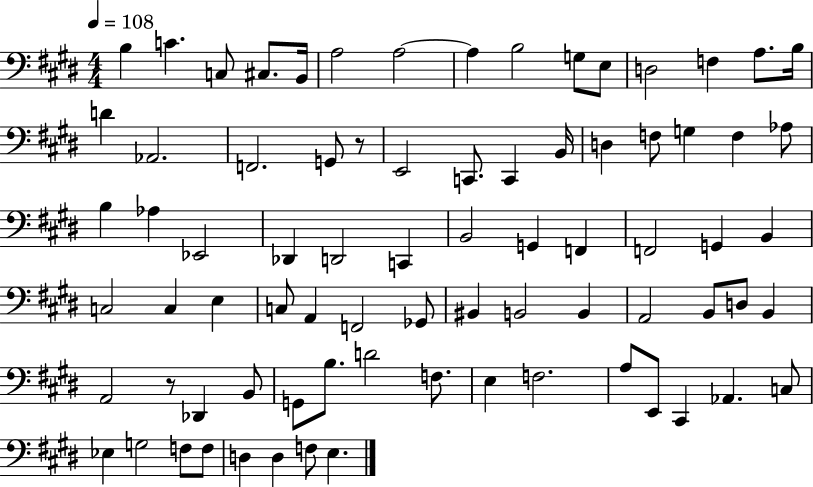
X:1
T:
M:4/4
L:1/8
Q:1/4=108
K:E clef=bass
B,2 =C3 =C, ^C,3/2 B,,/2 | A,4 A,4- | A,2 B,4 =G, E, | =D,4 =F,2 A,3/2 B,/2 |
=D2 _A,,6 | =F,,6 =G,, z | E,,4 =C,,3/2 =C,,2 B,,/2 | =D,2 =F, =G,2 =F,2 _A, |
B,2 _A,2 _E,,4 | _D,,2 =D,,4 =C,,2 | B,,4 =G,,2 =F,,2 | =F,,4 =G,,2 B,,2 |
=C,4 =C,2 E,2 | =C, A,,2 =F,,4 _G,, | ^B,,2 =B,,4 =B,,2 | A,,4 B,, =D, B,,2 |
A,,4 z _D,,2 B,, | =G,, B,3/2 =D4 =F,3/2 | E,2 =F,6 | A, E,, C,,2 _A,,3 =C, |
_E,2 =G,4 =F, =F, | =D,2 =D,2 =F, E,3 |]